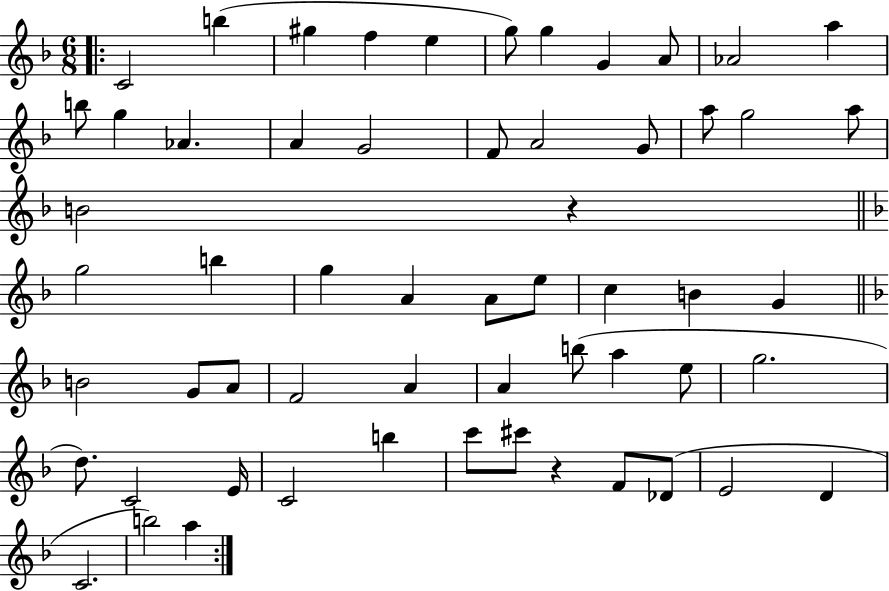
C4/h B5/q G#5/q F5/q E5/q G5/e G5/q G4/q A4/e Ab4/h A5/q B5/e G5/q Ab4/q. A4/q G4/h F4/e A4/h G4/e A5/e G5/h A5/e B4/h R/q G5/h B5/q G5/q A4/q A4/e E5/e C5/q B4/q G4/q B4/h G4/e A4/e F4/h A4/q A4/q B5/e A5/q E5/e G5/h. D5/e. C4/h E4/s C4/h B5/q C6/e C#6/e R/q F4/e Db4/e E4/h D4/q C4/h. B5/h A5/q